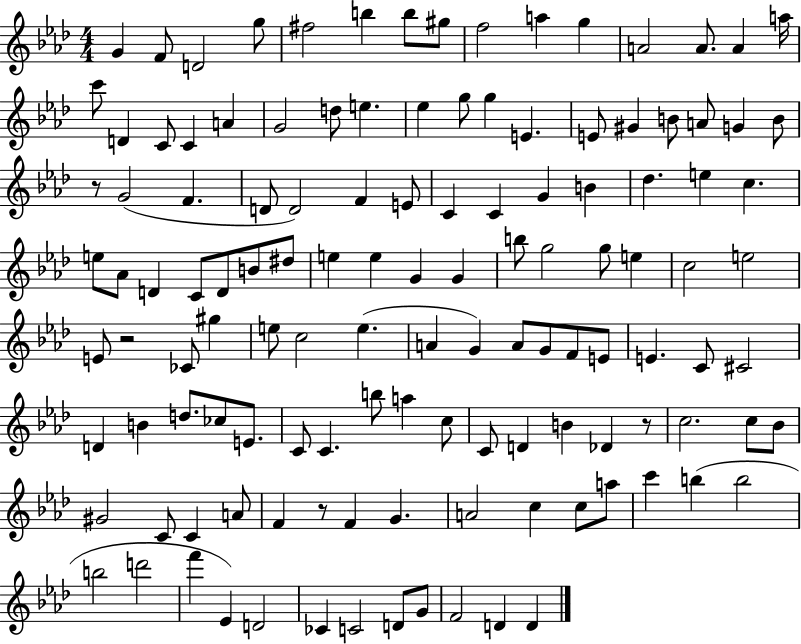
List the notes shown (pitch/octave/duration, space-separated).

G4/q F4/e D4/h G5/e F#5/h B5/q B5/e G#5/e F5/h A5/q G5/q A4/h A4/e. A4/q A5/s C6/e D4/q C4/e C4/q A4/q G4/h D5/e E5/q. Eb5/q G5/e G5/q E4/q. E4/e G#4/q B4/e A4/e G4/q B4/e R/e G4/h F4/q. D4/e D4/h F4/q E4/e C4/q C4/q G4/q B4/q Db5/q. E5/q C5/q. E5/e Ab4/e D4/q C4/e D4/e B4/e D#5/e E5/q E5/q G4/q G4/q B5/e G5/h G5/e E5/q C5/h E5/h E4/e R/h Cb4/e G#5/q E5/e C5/h E5/q. A4/q G4/q A4/e G4/e F4/e E4/e E4/q. C4/e C#4/h D4/q B4/q D5/e. Cb5/e E4/e. C4/e C4/q. B5/e A5/q C5/e C4/e D4/q B4/q Db4/q R/e C5/h. C5/e Bb4/e G#4/h C4/e C4/q A4/e F4/q R/e F4/q G4/q. A4/h C5/q C5/e A5/e C6/q B5/q B5/h B5/h D6/h F6/q Eb4/q D4/h Cb4/q C4/h D4/e G4/e F4/h D4/q D4/q